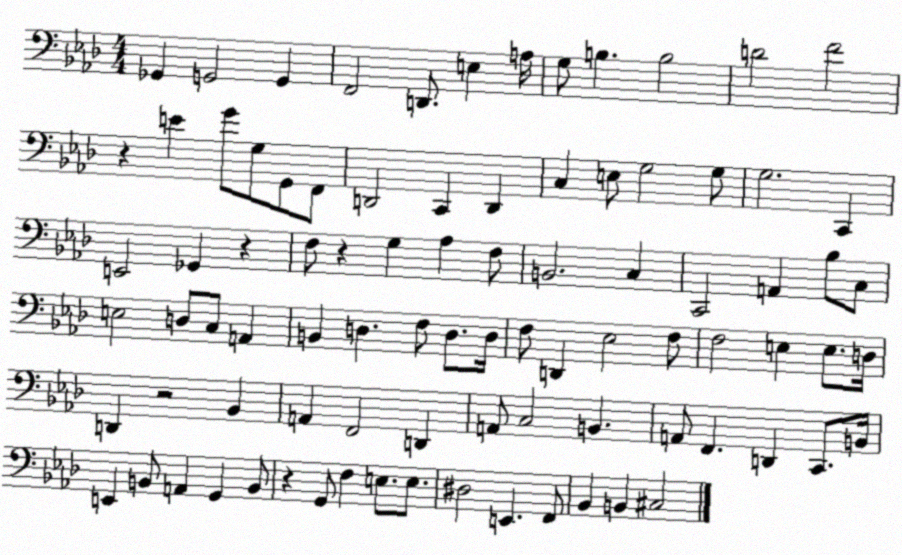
X:1
T:
M:4/4
L:1/8
K:Ab clef=bass
_G,,2 =G,,4 =G,,2 | F,,4 =D,,3/2 =E,2 =A,/2 | G, =B,3 =B,4 | =D4 F4 |
z2 =E2 G G, G,, F,, | =D,,4 C,,2 =D,,2 | C,2 =E, G,4 G, | G,6 C,,2 |
=E,,4 _G,,2 z2 | F, z2 G,2 A,2 F, | =B,,6 C,2 | C,,4 =A,,2 B, C, |
=E,4 =D, C, =A,,2 | =B,,2 =D,3 F, =D,3/2 =D,/2 | F, =D,,2 E,4 F, | F,4 =E,2 =E,3/2 =D,/2 |
=D,,2 z4 B,,2 | =A,,2 F,,4 =D,,2 | =A,, C,4 =B,,3 | =A,, F,,3 =D,,2 C,,3/2 =B,,/2 |
=E,,2 =B,, =A,,2 G,,2 =B,, | z2 G,, F,2 =E,3/2 =E,3/2 | ^D,4 =E,,3 F,, | B,,2 =B,,2 ^C,4 |]